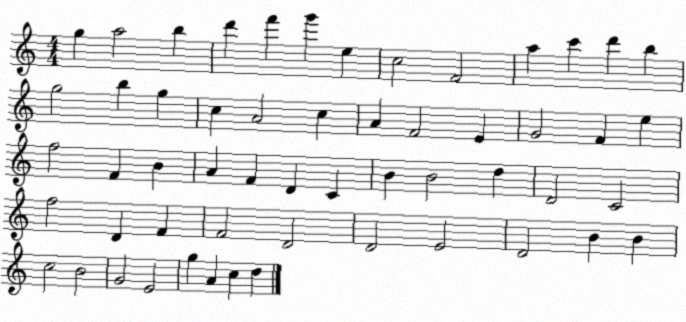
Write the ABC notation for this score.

X:1
T:
M:4/4
L:1/8
K:C
g2 a4 b2 | d'2 f'2 g'2 e2 | c4 F4 | a2 c'2 d'2 b2 |
g4 b2 g2 | c2 A4 c2 | A2 F4 E2 | G4 F2 e2 |
f4 F2 B2 | A2 F2 D2 C2 | B2 B4 d2 | D4 C4 |
f4 D2 F2 | F4 D4 | D4 E4 | D4 B2 B2 |
c4 B4 | G4 E4 | g2 A2 c2 d2 |]